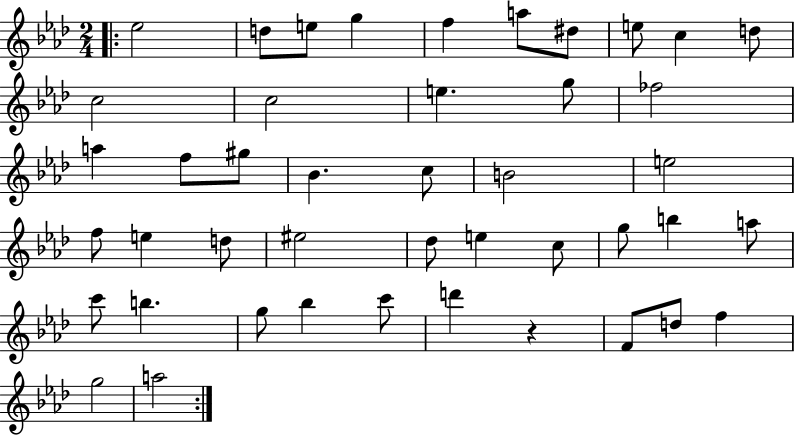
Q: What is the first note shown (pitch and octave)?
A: Eb5